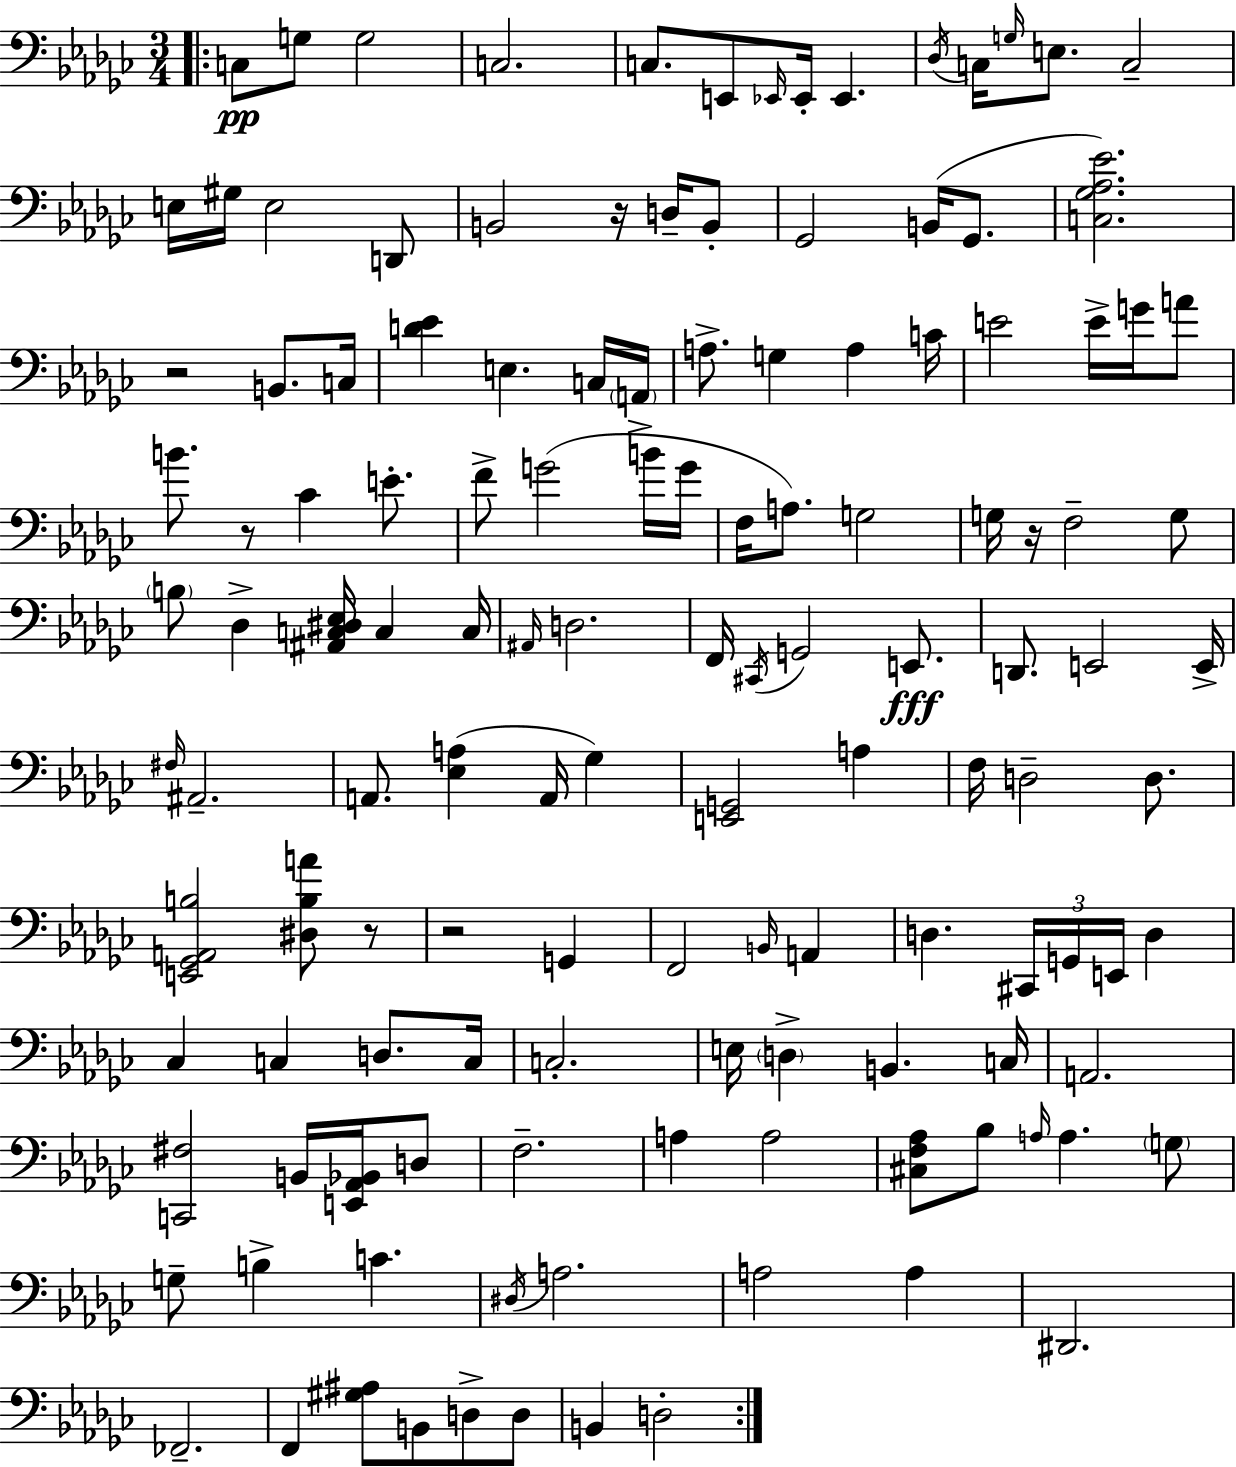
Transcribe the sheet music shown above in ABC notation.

X:1
T:
M:3/4
L:1/8
K:Ebm clef=bass
|: !pp!=C, =G, =G,4 | =C,6 | =C,3/2 =E,, {_E,,/2} ._E,,/2 _E,,3 | {/D,/2} =C,/2 {=G,/2} =E,3/2 !tenuto!=C,4 |
=E,/2 ^G,/2 =E,4 =D,, | =B,,4 z/2 !tenuto!=D,/2 .=B,, | G,,4 (=B,,/2 G,,3/2 | [=C,G,A,E]6) |
z4 =B,,3/2 =C,/2 | [=DE]2 =E,3 =C,/2 !accent!=A,,/2 | !accent!=A,3/2 =G,2 =A,2 =C/2 | =E4 !accent!=E/2 =G/2 =A |
=B3/2 z C2 .=E3/2 | !accent!F (=G4 =B/2 =G/2 | F,/2 =A,3/2) =G,4 | =G,/2 z/2 !tenuto!F,4 =G, |
=B, !accent!D,2 [^A,,=C,^D,E,]/2 =C,2 =C,/2 | {^A,,/2} =D,6 | F,,/2 {/^C,,/2} =G,,4 !fff!=E,,3/2 | =D,,3/2 =E,,4 !accent!=E,,/2 |
{^F,/2} !tenuto!^A,,6 | =A,,3/2 ([E,=A,]2 =A,,/2 G,2) | [=E,,=G,,]4 =A,2 | F,/2 !tenuto!=D,4 =D,3/2 |
[=E,,G,,=A,,=B,]4 [^D,=B,=A] z | z4 =G,,2 | F,,4 {=B,,/2} =A,,2 | =D,3 (3^C,,/2 =G,,/2 =E,,/2 =D,2 |
C,2 =C,2 =D,3/2 =C,/2 | .=C,6 | =E,/2 !accent!=D,2 =B,,3 =C,/2 | =A,,6 |
[=C,,^F,]4 =B,,/2 [=E,,A,,_B,,]/2 =D, | !tenuto!F,6 | =A,2 =A,4 | [^C,F,A,] B, {=A,/2} =A,3 =G, |
!tenuto!=G, !accent!=B,2 =C3 | {/^D,/2} =A,6 | =A,4 =A,2 | ^D,,6 |
!tenuto!_F,,6 | F,,2 [^G,^A,] =B,, !accent!=D, =D, | =B,,2 .=D,4 :|